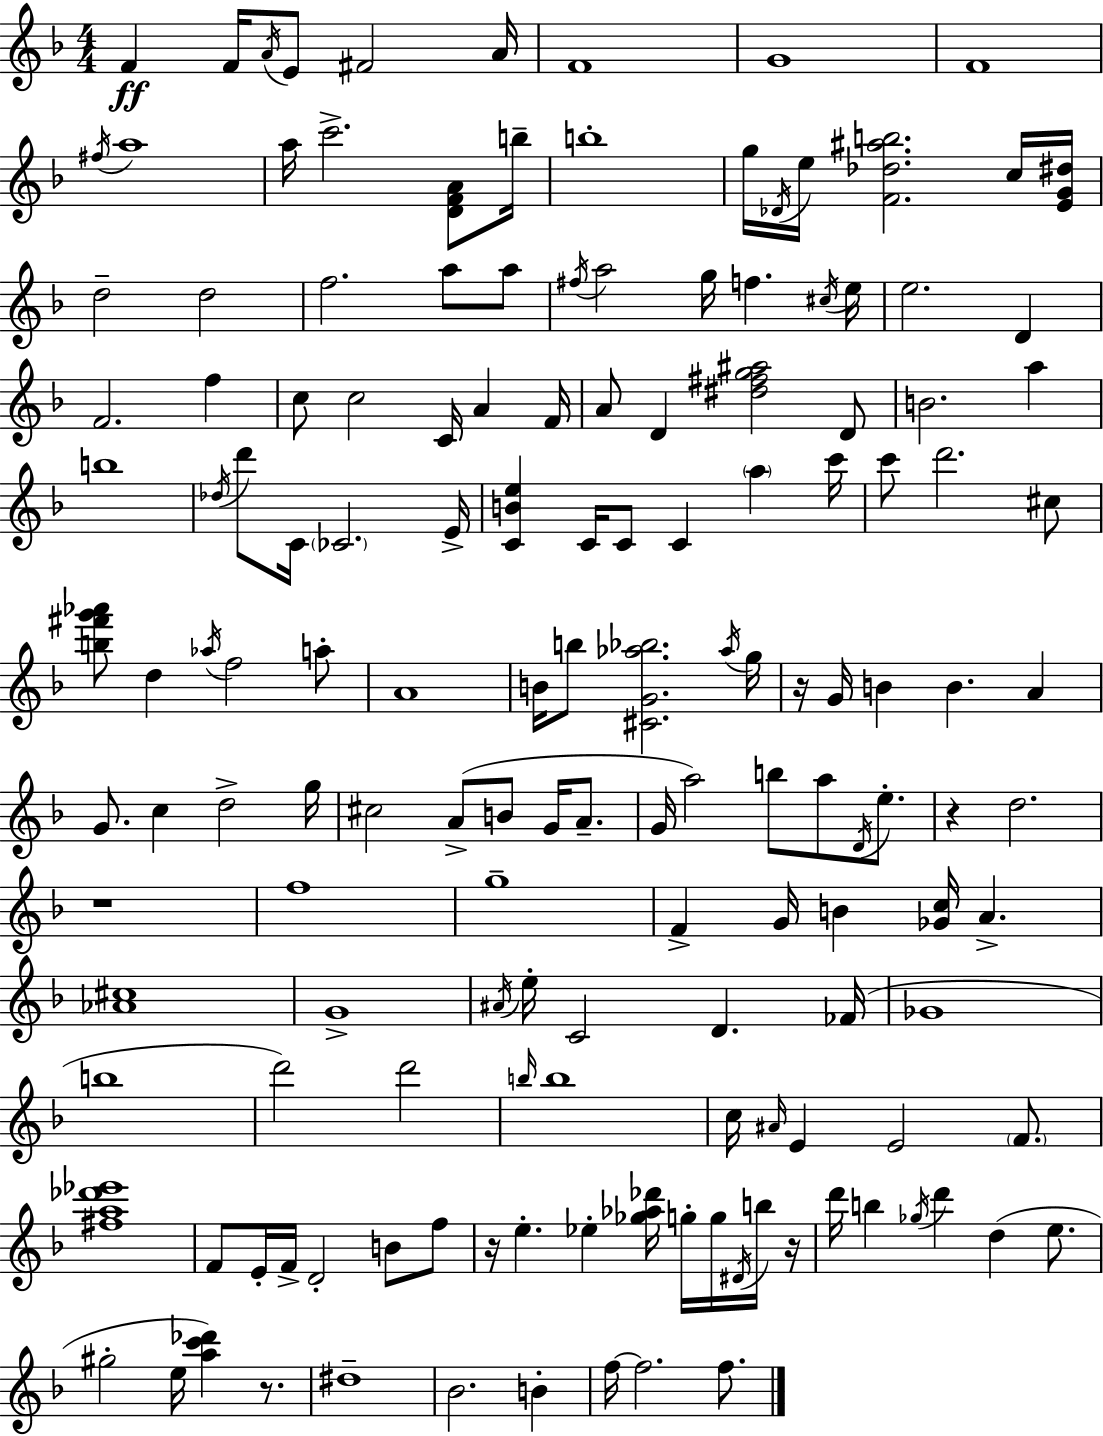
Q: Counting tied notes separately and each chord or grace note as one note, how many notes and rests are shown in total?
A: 154